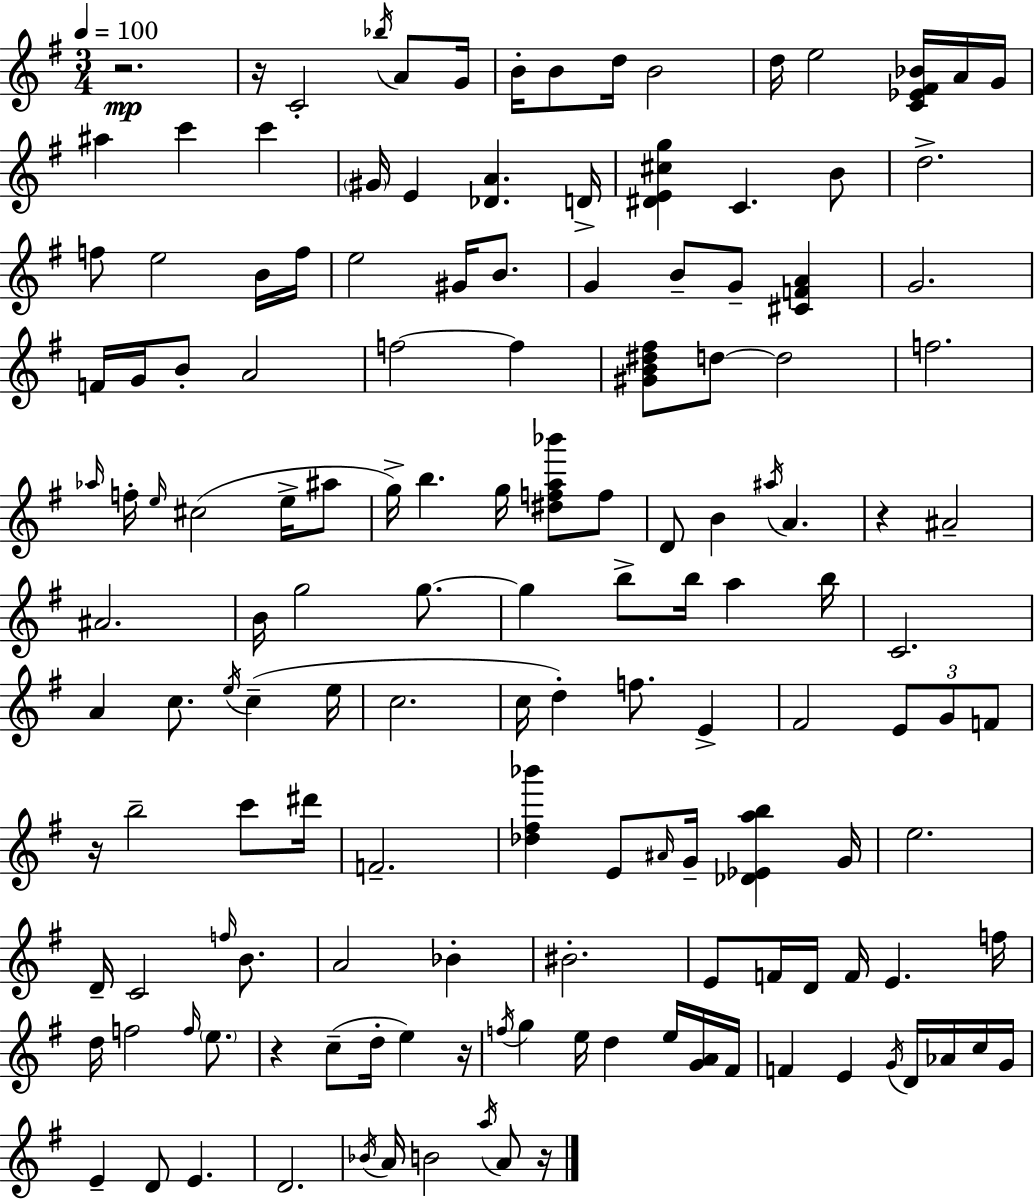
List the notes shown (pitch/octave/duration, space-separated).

R/h. R/s C4/h {Bb5/s} A4/e G4/s B4/s B4/e D5/s B4/h D5/s E5/h [C4,Eb4,F#4,Bb4]/s A4/s G4/s A#5/q C6/q C6/q G#4/s E4/q [Db4,A4]/q. D4/s [D#4,E4,C#5,G5]/q C4/q. B4/e D5/h. F5/e E5/h B4/s F5/s E5/h G#4/s B4/e. G4/q B4/e G4/e [C#4,F4,A4]/q G4/h. F4/s G4/s B4/e A4/h F5/h F5/q [G#4,B4,D#5,F#5]/e D5/e D5/h F5/h. {Ab5/s} F5/s {E5/s} C#5/h E5/s A#5/e G5/s B5/q. G5/s [D#5,F5,A5,Bb6]/e F5/e D4/e B4/q {A#5/s} A4/q. R/q A#4/h A#4/h. B4/s G5/h G5/e. G5/q B5/e B5/s A5/q B5/s C4/h. A4/q C5/e. {E5/s} C5/q E5/s C5/h. C5/s D5/q F5/e. E4/q F#4/h 3(E4/e G4/e F4/e) R/s B5/h C6/e D#6/s F4/h. [Db5,F#5,Bb6]/q E4/e {A#4/s} G4/s [Db4,Eb4,A5,B5]/q G4/s E5/h. D4/s C4/h {F5/s} B4/e. A4/h Bb4/q B#4/h. E4/e F4/s D4/s F4/s E4/q. F5/s D5/s F5/h {F5/s} E5/e. R/q C5/e D5/s E5/q R/s {F5/s} G5/q E5/s D5/q E5/s [G4,A4]/s F#4/s F4/q E4/q {G4/s} D4/s Ab4/s C5/s G4/s E4/q D4/e E4/q. D4/h. {Bb4/s} A4/s B4/h {A5/s} A4/e R/s